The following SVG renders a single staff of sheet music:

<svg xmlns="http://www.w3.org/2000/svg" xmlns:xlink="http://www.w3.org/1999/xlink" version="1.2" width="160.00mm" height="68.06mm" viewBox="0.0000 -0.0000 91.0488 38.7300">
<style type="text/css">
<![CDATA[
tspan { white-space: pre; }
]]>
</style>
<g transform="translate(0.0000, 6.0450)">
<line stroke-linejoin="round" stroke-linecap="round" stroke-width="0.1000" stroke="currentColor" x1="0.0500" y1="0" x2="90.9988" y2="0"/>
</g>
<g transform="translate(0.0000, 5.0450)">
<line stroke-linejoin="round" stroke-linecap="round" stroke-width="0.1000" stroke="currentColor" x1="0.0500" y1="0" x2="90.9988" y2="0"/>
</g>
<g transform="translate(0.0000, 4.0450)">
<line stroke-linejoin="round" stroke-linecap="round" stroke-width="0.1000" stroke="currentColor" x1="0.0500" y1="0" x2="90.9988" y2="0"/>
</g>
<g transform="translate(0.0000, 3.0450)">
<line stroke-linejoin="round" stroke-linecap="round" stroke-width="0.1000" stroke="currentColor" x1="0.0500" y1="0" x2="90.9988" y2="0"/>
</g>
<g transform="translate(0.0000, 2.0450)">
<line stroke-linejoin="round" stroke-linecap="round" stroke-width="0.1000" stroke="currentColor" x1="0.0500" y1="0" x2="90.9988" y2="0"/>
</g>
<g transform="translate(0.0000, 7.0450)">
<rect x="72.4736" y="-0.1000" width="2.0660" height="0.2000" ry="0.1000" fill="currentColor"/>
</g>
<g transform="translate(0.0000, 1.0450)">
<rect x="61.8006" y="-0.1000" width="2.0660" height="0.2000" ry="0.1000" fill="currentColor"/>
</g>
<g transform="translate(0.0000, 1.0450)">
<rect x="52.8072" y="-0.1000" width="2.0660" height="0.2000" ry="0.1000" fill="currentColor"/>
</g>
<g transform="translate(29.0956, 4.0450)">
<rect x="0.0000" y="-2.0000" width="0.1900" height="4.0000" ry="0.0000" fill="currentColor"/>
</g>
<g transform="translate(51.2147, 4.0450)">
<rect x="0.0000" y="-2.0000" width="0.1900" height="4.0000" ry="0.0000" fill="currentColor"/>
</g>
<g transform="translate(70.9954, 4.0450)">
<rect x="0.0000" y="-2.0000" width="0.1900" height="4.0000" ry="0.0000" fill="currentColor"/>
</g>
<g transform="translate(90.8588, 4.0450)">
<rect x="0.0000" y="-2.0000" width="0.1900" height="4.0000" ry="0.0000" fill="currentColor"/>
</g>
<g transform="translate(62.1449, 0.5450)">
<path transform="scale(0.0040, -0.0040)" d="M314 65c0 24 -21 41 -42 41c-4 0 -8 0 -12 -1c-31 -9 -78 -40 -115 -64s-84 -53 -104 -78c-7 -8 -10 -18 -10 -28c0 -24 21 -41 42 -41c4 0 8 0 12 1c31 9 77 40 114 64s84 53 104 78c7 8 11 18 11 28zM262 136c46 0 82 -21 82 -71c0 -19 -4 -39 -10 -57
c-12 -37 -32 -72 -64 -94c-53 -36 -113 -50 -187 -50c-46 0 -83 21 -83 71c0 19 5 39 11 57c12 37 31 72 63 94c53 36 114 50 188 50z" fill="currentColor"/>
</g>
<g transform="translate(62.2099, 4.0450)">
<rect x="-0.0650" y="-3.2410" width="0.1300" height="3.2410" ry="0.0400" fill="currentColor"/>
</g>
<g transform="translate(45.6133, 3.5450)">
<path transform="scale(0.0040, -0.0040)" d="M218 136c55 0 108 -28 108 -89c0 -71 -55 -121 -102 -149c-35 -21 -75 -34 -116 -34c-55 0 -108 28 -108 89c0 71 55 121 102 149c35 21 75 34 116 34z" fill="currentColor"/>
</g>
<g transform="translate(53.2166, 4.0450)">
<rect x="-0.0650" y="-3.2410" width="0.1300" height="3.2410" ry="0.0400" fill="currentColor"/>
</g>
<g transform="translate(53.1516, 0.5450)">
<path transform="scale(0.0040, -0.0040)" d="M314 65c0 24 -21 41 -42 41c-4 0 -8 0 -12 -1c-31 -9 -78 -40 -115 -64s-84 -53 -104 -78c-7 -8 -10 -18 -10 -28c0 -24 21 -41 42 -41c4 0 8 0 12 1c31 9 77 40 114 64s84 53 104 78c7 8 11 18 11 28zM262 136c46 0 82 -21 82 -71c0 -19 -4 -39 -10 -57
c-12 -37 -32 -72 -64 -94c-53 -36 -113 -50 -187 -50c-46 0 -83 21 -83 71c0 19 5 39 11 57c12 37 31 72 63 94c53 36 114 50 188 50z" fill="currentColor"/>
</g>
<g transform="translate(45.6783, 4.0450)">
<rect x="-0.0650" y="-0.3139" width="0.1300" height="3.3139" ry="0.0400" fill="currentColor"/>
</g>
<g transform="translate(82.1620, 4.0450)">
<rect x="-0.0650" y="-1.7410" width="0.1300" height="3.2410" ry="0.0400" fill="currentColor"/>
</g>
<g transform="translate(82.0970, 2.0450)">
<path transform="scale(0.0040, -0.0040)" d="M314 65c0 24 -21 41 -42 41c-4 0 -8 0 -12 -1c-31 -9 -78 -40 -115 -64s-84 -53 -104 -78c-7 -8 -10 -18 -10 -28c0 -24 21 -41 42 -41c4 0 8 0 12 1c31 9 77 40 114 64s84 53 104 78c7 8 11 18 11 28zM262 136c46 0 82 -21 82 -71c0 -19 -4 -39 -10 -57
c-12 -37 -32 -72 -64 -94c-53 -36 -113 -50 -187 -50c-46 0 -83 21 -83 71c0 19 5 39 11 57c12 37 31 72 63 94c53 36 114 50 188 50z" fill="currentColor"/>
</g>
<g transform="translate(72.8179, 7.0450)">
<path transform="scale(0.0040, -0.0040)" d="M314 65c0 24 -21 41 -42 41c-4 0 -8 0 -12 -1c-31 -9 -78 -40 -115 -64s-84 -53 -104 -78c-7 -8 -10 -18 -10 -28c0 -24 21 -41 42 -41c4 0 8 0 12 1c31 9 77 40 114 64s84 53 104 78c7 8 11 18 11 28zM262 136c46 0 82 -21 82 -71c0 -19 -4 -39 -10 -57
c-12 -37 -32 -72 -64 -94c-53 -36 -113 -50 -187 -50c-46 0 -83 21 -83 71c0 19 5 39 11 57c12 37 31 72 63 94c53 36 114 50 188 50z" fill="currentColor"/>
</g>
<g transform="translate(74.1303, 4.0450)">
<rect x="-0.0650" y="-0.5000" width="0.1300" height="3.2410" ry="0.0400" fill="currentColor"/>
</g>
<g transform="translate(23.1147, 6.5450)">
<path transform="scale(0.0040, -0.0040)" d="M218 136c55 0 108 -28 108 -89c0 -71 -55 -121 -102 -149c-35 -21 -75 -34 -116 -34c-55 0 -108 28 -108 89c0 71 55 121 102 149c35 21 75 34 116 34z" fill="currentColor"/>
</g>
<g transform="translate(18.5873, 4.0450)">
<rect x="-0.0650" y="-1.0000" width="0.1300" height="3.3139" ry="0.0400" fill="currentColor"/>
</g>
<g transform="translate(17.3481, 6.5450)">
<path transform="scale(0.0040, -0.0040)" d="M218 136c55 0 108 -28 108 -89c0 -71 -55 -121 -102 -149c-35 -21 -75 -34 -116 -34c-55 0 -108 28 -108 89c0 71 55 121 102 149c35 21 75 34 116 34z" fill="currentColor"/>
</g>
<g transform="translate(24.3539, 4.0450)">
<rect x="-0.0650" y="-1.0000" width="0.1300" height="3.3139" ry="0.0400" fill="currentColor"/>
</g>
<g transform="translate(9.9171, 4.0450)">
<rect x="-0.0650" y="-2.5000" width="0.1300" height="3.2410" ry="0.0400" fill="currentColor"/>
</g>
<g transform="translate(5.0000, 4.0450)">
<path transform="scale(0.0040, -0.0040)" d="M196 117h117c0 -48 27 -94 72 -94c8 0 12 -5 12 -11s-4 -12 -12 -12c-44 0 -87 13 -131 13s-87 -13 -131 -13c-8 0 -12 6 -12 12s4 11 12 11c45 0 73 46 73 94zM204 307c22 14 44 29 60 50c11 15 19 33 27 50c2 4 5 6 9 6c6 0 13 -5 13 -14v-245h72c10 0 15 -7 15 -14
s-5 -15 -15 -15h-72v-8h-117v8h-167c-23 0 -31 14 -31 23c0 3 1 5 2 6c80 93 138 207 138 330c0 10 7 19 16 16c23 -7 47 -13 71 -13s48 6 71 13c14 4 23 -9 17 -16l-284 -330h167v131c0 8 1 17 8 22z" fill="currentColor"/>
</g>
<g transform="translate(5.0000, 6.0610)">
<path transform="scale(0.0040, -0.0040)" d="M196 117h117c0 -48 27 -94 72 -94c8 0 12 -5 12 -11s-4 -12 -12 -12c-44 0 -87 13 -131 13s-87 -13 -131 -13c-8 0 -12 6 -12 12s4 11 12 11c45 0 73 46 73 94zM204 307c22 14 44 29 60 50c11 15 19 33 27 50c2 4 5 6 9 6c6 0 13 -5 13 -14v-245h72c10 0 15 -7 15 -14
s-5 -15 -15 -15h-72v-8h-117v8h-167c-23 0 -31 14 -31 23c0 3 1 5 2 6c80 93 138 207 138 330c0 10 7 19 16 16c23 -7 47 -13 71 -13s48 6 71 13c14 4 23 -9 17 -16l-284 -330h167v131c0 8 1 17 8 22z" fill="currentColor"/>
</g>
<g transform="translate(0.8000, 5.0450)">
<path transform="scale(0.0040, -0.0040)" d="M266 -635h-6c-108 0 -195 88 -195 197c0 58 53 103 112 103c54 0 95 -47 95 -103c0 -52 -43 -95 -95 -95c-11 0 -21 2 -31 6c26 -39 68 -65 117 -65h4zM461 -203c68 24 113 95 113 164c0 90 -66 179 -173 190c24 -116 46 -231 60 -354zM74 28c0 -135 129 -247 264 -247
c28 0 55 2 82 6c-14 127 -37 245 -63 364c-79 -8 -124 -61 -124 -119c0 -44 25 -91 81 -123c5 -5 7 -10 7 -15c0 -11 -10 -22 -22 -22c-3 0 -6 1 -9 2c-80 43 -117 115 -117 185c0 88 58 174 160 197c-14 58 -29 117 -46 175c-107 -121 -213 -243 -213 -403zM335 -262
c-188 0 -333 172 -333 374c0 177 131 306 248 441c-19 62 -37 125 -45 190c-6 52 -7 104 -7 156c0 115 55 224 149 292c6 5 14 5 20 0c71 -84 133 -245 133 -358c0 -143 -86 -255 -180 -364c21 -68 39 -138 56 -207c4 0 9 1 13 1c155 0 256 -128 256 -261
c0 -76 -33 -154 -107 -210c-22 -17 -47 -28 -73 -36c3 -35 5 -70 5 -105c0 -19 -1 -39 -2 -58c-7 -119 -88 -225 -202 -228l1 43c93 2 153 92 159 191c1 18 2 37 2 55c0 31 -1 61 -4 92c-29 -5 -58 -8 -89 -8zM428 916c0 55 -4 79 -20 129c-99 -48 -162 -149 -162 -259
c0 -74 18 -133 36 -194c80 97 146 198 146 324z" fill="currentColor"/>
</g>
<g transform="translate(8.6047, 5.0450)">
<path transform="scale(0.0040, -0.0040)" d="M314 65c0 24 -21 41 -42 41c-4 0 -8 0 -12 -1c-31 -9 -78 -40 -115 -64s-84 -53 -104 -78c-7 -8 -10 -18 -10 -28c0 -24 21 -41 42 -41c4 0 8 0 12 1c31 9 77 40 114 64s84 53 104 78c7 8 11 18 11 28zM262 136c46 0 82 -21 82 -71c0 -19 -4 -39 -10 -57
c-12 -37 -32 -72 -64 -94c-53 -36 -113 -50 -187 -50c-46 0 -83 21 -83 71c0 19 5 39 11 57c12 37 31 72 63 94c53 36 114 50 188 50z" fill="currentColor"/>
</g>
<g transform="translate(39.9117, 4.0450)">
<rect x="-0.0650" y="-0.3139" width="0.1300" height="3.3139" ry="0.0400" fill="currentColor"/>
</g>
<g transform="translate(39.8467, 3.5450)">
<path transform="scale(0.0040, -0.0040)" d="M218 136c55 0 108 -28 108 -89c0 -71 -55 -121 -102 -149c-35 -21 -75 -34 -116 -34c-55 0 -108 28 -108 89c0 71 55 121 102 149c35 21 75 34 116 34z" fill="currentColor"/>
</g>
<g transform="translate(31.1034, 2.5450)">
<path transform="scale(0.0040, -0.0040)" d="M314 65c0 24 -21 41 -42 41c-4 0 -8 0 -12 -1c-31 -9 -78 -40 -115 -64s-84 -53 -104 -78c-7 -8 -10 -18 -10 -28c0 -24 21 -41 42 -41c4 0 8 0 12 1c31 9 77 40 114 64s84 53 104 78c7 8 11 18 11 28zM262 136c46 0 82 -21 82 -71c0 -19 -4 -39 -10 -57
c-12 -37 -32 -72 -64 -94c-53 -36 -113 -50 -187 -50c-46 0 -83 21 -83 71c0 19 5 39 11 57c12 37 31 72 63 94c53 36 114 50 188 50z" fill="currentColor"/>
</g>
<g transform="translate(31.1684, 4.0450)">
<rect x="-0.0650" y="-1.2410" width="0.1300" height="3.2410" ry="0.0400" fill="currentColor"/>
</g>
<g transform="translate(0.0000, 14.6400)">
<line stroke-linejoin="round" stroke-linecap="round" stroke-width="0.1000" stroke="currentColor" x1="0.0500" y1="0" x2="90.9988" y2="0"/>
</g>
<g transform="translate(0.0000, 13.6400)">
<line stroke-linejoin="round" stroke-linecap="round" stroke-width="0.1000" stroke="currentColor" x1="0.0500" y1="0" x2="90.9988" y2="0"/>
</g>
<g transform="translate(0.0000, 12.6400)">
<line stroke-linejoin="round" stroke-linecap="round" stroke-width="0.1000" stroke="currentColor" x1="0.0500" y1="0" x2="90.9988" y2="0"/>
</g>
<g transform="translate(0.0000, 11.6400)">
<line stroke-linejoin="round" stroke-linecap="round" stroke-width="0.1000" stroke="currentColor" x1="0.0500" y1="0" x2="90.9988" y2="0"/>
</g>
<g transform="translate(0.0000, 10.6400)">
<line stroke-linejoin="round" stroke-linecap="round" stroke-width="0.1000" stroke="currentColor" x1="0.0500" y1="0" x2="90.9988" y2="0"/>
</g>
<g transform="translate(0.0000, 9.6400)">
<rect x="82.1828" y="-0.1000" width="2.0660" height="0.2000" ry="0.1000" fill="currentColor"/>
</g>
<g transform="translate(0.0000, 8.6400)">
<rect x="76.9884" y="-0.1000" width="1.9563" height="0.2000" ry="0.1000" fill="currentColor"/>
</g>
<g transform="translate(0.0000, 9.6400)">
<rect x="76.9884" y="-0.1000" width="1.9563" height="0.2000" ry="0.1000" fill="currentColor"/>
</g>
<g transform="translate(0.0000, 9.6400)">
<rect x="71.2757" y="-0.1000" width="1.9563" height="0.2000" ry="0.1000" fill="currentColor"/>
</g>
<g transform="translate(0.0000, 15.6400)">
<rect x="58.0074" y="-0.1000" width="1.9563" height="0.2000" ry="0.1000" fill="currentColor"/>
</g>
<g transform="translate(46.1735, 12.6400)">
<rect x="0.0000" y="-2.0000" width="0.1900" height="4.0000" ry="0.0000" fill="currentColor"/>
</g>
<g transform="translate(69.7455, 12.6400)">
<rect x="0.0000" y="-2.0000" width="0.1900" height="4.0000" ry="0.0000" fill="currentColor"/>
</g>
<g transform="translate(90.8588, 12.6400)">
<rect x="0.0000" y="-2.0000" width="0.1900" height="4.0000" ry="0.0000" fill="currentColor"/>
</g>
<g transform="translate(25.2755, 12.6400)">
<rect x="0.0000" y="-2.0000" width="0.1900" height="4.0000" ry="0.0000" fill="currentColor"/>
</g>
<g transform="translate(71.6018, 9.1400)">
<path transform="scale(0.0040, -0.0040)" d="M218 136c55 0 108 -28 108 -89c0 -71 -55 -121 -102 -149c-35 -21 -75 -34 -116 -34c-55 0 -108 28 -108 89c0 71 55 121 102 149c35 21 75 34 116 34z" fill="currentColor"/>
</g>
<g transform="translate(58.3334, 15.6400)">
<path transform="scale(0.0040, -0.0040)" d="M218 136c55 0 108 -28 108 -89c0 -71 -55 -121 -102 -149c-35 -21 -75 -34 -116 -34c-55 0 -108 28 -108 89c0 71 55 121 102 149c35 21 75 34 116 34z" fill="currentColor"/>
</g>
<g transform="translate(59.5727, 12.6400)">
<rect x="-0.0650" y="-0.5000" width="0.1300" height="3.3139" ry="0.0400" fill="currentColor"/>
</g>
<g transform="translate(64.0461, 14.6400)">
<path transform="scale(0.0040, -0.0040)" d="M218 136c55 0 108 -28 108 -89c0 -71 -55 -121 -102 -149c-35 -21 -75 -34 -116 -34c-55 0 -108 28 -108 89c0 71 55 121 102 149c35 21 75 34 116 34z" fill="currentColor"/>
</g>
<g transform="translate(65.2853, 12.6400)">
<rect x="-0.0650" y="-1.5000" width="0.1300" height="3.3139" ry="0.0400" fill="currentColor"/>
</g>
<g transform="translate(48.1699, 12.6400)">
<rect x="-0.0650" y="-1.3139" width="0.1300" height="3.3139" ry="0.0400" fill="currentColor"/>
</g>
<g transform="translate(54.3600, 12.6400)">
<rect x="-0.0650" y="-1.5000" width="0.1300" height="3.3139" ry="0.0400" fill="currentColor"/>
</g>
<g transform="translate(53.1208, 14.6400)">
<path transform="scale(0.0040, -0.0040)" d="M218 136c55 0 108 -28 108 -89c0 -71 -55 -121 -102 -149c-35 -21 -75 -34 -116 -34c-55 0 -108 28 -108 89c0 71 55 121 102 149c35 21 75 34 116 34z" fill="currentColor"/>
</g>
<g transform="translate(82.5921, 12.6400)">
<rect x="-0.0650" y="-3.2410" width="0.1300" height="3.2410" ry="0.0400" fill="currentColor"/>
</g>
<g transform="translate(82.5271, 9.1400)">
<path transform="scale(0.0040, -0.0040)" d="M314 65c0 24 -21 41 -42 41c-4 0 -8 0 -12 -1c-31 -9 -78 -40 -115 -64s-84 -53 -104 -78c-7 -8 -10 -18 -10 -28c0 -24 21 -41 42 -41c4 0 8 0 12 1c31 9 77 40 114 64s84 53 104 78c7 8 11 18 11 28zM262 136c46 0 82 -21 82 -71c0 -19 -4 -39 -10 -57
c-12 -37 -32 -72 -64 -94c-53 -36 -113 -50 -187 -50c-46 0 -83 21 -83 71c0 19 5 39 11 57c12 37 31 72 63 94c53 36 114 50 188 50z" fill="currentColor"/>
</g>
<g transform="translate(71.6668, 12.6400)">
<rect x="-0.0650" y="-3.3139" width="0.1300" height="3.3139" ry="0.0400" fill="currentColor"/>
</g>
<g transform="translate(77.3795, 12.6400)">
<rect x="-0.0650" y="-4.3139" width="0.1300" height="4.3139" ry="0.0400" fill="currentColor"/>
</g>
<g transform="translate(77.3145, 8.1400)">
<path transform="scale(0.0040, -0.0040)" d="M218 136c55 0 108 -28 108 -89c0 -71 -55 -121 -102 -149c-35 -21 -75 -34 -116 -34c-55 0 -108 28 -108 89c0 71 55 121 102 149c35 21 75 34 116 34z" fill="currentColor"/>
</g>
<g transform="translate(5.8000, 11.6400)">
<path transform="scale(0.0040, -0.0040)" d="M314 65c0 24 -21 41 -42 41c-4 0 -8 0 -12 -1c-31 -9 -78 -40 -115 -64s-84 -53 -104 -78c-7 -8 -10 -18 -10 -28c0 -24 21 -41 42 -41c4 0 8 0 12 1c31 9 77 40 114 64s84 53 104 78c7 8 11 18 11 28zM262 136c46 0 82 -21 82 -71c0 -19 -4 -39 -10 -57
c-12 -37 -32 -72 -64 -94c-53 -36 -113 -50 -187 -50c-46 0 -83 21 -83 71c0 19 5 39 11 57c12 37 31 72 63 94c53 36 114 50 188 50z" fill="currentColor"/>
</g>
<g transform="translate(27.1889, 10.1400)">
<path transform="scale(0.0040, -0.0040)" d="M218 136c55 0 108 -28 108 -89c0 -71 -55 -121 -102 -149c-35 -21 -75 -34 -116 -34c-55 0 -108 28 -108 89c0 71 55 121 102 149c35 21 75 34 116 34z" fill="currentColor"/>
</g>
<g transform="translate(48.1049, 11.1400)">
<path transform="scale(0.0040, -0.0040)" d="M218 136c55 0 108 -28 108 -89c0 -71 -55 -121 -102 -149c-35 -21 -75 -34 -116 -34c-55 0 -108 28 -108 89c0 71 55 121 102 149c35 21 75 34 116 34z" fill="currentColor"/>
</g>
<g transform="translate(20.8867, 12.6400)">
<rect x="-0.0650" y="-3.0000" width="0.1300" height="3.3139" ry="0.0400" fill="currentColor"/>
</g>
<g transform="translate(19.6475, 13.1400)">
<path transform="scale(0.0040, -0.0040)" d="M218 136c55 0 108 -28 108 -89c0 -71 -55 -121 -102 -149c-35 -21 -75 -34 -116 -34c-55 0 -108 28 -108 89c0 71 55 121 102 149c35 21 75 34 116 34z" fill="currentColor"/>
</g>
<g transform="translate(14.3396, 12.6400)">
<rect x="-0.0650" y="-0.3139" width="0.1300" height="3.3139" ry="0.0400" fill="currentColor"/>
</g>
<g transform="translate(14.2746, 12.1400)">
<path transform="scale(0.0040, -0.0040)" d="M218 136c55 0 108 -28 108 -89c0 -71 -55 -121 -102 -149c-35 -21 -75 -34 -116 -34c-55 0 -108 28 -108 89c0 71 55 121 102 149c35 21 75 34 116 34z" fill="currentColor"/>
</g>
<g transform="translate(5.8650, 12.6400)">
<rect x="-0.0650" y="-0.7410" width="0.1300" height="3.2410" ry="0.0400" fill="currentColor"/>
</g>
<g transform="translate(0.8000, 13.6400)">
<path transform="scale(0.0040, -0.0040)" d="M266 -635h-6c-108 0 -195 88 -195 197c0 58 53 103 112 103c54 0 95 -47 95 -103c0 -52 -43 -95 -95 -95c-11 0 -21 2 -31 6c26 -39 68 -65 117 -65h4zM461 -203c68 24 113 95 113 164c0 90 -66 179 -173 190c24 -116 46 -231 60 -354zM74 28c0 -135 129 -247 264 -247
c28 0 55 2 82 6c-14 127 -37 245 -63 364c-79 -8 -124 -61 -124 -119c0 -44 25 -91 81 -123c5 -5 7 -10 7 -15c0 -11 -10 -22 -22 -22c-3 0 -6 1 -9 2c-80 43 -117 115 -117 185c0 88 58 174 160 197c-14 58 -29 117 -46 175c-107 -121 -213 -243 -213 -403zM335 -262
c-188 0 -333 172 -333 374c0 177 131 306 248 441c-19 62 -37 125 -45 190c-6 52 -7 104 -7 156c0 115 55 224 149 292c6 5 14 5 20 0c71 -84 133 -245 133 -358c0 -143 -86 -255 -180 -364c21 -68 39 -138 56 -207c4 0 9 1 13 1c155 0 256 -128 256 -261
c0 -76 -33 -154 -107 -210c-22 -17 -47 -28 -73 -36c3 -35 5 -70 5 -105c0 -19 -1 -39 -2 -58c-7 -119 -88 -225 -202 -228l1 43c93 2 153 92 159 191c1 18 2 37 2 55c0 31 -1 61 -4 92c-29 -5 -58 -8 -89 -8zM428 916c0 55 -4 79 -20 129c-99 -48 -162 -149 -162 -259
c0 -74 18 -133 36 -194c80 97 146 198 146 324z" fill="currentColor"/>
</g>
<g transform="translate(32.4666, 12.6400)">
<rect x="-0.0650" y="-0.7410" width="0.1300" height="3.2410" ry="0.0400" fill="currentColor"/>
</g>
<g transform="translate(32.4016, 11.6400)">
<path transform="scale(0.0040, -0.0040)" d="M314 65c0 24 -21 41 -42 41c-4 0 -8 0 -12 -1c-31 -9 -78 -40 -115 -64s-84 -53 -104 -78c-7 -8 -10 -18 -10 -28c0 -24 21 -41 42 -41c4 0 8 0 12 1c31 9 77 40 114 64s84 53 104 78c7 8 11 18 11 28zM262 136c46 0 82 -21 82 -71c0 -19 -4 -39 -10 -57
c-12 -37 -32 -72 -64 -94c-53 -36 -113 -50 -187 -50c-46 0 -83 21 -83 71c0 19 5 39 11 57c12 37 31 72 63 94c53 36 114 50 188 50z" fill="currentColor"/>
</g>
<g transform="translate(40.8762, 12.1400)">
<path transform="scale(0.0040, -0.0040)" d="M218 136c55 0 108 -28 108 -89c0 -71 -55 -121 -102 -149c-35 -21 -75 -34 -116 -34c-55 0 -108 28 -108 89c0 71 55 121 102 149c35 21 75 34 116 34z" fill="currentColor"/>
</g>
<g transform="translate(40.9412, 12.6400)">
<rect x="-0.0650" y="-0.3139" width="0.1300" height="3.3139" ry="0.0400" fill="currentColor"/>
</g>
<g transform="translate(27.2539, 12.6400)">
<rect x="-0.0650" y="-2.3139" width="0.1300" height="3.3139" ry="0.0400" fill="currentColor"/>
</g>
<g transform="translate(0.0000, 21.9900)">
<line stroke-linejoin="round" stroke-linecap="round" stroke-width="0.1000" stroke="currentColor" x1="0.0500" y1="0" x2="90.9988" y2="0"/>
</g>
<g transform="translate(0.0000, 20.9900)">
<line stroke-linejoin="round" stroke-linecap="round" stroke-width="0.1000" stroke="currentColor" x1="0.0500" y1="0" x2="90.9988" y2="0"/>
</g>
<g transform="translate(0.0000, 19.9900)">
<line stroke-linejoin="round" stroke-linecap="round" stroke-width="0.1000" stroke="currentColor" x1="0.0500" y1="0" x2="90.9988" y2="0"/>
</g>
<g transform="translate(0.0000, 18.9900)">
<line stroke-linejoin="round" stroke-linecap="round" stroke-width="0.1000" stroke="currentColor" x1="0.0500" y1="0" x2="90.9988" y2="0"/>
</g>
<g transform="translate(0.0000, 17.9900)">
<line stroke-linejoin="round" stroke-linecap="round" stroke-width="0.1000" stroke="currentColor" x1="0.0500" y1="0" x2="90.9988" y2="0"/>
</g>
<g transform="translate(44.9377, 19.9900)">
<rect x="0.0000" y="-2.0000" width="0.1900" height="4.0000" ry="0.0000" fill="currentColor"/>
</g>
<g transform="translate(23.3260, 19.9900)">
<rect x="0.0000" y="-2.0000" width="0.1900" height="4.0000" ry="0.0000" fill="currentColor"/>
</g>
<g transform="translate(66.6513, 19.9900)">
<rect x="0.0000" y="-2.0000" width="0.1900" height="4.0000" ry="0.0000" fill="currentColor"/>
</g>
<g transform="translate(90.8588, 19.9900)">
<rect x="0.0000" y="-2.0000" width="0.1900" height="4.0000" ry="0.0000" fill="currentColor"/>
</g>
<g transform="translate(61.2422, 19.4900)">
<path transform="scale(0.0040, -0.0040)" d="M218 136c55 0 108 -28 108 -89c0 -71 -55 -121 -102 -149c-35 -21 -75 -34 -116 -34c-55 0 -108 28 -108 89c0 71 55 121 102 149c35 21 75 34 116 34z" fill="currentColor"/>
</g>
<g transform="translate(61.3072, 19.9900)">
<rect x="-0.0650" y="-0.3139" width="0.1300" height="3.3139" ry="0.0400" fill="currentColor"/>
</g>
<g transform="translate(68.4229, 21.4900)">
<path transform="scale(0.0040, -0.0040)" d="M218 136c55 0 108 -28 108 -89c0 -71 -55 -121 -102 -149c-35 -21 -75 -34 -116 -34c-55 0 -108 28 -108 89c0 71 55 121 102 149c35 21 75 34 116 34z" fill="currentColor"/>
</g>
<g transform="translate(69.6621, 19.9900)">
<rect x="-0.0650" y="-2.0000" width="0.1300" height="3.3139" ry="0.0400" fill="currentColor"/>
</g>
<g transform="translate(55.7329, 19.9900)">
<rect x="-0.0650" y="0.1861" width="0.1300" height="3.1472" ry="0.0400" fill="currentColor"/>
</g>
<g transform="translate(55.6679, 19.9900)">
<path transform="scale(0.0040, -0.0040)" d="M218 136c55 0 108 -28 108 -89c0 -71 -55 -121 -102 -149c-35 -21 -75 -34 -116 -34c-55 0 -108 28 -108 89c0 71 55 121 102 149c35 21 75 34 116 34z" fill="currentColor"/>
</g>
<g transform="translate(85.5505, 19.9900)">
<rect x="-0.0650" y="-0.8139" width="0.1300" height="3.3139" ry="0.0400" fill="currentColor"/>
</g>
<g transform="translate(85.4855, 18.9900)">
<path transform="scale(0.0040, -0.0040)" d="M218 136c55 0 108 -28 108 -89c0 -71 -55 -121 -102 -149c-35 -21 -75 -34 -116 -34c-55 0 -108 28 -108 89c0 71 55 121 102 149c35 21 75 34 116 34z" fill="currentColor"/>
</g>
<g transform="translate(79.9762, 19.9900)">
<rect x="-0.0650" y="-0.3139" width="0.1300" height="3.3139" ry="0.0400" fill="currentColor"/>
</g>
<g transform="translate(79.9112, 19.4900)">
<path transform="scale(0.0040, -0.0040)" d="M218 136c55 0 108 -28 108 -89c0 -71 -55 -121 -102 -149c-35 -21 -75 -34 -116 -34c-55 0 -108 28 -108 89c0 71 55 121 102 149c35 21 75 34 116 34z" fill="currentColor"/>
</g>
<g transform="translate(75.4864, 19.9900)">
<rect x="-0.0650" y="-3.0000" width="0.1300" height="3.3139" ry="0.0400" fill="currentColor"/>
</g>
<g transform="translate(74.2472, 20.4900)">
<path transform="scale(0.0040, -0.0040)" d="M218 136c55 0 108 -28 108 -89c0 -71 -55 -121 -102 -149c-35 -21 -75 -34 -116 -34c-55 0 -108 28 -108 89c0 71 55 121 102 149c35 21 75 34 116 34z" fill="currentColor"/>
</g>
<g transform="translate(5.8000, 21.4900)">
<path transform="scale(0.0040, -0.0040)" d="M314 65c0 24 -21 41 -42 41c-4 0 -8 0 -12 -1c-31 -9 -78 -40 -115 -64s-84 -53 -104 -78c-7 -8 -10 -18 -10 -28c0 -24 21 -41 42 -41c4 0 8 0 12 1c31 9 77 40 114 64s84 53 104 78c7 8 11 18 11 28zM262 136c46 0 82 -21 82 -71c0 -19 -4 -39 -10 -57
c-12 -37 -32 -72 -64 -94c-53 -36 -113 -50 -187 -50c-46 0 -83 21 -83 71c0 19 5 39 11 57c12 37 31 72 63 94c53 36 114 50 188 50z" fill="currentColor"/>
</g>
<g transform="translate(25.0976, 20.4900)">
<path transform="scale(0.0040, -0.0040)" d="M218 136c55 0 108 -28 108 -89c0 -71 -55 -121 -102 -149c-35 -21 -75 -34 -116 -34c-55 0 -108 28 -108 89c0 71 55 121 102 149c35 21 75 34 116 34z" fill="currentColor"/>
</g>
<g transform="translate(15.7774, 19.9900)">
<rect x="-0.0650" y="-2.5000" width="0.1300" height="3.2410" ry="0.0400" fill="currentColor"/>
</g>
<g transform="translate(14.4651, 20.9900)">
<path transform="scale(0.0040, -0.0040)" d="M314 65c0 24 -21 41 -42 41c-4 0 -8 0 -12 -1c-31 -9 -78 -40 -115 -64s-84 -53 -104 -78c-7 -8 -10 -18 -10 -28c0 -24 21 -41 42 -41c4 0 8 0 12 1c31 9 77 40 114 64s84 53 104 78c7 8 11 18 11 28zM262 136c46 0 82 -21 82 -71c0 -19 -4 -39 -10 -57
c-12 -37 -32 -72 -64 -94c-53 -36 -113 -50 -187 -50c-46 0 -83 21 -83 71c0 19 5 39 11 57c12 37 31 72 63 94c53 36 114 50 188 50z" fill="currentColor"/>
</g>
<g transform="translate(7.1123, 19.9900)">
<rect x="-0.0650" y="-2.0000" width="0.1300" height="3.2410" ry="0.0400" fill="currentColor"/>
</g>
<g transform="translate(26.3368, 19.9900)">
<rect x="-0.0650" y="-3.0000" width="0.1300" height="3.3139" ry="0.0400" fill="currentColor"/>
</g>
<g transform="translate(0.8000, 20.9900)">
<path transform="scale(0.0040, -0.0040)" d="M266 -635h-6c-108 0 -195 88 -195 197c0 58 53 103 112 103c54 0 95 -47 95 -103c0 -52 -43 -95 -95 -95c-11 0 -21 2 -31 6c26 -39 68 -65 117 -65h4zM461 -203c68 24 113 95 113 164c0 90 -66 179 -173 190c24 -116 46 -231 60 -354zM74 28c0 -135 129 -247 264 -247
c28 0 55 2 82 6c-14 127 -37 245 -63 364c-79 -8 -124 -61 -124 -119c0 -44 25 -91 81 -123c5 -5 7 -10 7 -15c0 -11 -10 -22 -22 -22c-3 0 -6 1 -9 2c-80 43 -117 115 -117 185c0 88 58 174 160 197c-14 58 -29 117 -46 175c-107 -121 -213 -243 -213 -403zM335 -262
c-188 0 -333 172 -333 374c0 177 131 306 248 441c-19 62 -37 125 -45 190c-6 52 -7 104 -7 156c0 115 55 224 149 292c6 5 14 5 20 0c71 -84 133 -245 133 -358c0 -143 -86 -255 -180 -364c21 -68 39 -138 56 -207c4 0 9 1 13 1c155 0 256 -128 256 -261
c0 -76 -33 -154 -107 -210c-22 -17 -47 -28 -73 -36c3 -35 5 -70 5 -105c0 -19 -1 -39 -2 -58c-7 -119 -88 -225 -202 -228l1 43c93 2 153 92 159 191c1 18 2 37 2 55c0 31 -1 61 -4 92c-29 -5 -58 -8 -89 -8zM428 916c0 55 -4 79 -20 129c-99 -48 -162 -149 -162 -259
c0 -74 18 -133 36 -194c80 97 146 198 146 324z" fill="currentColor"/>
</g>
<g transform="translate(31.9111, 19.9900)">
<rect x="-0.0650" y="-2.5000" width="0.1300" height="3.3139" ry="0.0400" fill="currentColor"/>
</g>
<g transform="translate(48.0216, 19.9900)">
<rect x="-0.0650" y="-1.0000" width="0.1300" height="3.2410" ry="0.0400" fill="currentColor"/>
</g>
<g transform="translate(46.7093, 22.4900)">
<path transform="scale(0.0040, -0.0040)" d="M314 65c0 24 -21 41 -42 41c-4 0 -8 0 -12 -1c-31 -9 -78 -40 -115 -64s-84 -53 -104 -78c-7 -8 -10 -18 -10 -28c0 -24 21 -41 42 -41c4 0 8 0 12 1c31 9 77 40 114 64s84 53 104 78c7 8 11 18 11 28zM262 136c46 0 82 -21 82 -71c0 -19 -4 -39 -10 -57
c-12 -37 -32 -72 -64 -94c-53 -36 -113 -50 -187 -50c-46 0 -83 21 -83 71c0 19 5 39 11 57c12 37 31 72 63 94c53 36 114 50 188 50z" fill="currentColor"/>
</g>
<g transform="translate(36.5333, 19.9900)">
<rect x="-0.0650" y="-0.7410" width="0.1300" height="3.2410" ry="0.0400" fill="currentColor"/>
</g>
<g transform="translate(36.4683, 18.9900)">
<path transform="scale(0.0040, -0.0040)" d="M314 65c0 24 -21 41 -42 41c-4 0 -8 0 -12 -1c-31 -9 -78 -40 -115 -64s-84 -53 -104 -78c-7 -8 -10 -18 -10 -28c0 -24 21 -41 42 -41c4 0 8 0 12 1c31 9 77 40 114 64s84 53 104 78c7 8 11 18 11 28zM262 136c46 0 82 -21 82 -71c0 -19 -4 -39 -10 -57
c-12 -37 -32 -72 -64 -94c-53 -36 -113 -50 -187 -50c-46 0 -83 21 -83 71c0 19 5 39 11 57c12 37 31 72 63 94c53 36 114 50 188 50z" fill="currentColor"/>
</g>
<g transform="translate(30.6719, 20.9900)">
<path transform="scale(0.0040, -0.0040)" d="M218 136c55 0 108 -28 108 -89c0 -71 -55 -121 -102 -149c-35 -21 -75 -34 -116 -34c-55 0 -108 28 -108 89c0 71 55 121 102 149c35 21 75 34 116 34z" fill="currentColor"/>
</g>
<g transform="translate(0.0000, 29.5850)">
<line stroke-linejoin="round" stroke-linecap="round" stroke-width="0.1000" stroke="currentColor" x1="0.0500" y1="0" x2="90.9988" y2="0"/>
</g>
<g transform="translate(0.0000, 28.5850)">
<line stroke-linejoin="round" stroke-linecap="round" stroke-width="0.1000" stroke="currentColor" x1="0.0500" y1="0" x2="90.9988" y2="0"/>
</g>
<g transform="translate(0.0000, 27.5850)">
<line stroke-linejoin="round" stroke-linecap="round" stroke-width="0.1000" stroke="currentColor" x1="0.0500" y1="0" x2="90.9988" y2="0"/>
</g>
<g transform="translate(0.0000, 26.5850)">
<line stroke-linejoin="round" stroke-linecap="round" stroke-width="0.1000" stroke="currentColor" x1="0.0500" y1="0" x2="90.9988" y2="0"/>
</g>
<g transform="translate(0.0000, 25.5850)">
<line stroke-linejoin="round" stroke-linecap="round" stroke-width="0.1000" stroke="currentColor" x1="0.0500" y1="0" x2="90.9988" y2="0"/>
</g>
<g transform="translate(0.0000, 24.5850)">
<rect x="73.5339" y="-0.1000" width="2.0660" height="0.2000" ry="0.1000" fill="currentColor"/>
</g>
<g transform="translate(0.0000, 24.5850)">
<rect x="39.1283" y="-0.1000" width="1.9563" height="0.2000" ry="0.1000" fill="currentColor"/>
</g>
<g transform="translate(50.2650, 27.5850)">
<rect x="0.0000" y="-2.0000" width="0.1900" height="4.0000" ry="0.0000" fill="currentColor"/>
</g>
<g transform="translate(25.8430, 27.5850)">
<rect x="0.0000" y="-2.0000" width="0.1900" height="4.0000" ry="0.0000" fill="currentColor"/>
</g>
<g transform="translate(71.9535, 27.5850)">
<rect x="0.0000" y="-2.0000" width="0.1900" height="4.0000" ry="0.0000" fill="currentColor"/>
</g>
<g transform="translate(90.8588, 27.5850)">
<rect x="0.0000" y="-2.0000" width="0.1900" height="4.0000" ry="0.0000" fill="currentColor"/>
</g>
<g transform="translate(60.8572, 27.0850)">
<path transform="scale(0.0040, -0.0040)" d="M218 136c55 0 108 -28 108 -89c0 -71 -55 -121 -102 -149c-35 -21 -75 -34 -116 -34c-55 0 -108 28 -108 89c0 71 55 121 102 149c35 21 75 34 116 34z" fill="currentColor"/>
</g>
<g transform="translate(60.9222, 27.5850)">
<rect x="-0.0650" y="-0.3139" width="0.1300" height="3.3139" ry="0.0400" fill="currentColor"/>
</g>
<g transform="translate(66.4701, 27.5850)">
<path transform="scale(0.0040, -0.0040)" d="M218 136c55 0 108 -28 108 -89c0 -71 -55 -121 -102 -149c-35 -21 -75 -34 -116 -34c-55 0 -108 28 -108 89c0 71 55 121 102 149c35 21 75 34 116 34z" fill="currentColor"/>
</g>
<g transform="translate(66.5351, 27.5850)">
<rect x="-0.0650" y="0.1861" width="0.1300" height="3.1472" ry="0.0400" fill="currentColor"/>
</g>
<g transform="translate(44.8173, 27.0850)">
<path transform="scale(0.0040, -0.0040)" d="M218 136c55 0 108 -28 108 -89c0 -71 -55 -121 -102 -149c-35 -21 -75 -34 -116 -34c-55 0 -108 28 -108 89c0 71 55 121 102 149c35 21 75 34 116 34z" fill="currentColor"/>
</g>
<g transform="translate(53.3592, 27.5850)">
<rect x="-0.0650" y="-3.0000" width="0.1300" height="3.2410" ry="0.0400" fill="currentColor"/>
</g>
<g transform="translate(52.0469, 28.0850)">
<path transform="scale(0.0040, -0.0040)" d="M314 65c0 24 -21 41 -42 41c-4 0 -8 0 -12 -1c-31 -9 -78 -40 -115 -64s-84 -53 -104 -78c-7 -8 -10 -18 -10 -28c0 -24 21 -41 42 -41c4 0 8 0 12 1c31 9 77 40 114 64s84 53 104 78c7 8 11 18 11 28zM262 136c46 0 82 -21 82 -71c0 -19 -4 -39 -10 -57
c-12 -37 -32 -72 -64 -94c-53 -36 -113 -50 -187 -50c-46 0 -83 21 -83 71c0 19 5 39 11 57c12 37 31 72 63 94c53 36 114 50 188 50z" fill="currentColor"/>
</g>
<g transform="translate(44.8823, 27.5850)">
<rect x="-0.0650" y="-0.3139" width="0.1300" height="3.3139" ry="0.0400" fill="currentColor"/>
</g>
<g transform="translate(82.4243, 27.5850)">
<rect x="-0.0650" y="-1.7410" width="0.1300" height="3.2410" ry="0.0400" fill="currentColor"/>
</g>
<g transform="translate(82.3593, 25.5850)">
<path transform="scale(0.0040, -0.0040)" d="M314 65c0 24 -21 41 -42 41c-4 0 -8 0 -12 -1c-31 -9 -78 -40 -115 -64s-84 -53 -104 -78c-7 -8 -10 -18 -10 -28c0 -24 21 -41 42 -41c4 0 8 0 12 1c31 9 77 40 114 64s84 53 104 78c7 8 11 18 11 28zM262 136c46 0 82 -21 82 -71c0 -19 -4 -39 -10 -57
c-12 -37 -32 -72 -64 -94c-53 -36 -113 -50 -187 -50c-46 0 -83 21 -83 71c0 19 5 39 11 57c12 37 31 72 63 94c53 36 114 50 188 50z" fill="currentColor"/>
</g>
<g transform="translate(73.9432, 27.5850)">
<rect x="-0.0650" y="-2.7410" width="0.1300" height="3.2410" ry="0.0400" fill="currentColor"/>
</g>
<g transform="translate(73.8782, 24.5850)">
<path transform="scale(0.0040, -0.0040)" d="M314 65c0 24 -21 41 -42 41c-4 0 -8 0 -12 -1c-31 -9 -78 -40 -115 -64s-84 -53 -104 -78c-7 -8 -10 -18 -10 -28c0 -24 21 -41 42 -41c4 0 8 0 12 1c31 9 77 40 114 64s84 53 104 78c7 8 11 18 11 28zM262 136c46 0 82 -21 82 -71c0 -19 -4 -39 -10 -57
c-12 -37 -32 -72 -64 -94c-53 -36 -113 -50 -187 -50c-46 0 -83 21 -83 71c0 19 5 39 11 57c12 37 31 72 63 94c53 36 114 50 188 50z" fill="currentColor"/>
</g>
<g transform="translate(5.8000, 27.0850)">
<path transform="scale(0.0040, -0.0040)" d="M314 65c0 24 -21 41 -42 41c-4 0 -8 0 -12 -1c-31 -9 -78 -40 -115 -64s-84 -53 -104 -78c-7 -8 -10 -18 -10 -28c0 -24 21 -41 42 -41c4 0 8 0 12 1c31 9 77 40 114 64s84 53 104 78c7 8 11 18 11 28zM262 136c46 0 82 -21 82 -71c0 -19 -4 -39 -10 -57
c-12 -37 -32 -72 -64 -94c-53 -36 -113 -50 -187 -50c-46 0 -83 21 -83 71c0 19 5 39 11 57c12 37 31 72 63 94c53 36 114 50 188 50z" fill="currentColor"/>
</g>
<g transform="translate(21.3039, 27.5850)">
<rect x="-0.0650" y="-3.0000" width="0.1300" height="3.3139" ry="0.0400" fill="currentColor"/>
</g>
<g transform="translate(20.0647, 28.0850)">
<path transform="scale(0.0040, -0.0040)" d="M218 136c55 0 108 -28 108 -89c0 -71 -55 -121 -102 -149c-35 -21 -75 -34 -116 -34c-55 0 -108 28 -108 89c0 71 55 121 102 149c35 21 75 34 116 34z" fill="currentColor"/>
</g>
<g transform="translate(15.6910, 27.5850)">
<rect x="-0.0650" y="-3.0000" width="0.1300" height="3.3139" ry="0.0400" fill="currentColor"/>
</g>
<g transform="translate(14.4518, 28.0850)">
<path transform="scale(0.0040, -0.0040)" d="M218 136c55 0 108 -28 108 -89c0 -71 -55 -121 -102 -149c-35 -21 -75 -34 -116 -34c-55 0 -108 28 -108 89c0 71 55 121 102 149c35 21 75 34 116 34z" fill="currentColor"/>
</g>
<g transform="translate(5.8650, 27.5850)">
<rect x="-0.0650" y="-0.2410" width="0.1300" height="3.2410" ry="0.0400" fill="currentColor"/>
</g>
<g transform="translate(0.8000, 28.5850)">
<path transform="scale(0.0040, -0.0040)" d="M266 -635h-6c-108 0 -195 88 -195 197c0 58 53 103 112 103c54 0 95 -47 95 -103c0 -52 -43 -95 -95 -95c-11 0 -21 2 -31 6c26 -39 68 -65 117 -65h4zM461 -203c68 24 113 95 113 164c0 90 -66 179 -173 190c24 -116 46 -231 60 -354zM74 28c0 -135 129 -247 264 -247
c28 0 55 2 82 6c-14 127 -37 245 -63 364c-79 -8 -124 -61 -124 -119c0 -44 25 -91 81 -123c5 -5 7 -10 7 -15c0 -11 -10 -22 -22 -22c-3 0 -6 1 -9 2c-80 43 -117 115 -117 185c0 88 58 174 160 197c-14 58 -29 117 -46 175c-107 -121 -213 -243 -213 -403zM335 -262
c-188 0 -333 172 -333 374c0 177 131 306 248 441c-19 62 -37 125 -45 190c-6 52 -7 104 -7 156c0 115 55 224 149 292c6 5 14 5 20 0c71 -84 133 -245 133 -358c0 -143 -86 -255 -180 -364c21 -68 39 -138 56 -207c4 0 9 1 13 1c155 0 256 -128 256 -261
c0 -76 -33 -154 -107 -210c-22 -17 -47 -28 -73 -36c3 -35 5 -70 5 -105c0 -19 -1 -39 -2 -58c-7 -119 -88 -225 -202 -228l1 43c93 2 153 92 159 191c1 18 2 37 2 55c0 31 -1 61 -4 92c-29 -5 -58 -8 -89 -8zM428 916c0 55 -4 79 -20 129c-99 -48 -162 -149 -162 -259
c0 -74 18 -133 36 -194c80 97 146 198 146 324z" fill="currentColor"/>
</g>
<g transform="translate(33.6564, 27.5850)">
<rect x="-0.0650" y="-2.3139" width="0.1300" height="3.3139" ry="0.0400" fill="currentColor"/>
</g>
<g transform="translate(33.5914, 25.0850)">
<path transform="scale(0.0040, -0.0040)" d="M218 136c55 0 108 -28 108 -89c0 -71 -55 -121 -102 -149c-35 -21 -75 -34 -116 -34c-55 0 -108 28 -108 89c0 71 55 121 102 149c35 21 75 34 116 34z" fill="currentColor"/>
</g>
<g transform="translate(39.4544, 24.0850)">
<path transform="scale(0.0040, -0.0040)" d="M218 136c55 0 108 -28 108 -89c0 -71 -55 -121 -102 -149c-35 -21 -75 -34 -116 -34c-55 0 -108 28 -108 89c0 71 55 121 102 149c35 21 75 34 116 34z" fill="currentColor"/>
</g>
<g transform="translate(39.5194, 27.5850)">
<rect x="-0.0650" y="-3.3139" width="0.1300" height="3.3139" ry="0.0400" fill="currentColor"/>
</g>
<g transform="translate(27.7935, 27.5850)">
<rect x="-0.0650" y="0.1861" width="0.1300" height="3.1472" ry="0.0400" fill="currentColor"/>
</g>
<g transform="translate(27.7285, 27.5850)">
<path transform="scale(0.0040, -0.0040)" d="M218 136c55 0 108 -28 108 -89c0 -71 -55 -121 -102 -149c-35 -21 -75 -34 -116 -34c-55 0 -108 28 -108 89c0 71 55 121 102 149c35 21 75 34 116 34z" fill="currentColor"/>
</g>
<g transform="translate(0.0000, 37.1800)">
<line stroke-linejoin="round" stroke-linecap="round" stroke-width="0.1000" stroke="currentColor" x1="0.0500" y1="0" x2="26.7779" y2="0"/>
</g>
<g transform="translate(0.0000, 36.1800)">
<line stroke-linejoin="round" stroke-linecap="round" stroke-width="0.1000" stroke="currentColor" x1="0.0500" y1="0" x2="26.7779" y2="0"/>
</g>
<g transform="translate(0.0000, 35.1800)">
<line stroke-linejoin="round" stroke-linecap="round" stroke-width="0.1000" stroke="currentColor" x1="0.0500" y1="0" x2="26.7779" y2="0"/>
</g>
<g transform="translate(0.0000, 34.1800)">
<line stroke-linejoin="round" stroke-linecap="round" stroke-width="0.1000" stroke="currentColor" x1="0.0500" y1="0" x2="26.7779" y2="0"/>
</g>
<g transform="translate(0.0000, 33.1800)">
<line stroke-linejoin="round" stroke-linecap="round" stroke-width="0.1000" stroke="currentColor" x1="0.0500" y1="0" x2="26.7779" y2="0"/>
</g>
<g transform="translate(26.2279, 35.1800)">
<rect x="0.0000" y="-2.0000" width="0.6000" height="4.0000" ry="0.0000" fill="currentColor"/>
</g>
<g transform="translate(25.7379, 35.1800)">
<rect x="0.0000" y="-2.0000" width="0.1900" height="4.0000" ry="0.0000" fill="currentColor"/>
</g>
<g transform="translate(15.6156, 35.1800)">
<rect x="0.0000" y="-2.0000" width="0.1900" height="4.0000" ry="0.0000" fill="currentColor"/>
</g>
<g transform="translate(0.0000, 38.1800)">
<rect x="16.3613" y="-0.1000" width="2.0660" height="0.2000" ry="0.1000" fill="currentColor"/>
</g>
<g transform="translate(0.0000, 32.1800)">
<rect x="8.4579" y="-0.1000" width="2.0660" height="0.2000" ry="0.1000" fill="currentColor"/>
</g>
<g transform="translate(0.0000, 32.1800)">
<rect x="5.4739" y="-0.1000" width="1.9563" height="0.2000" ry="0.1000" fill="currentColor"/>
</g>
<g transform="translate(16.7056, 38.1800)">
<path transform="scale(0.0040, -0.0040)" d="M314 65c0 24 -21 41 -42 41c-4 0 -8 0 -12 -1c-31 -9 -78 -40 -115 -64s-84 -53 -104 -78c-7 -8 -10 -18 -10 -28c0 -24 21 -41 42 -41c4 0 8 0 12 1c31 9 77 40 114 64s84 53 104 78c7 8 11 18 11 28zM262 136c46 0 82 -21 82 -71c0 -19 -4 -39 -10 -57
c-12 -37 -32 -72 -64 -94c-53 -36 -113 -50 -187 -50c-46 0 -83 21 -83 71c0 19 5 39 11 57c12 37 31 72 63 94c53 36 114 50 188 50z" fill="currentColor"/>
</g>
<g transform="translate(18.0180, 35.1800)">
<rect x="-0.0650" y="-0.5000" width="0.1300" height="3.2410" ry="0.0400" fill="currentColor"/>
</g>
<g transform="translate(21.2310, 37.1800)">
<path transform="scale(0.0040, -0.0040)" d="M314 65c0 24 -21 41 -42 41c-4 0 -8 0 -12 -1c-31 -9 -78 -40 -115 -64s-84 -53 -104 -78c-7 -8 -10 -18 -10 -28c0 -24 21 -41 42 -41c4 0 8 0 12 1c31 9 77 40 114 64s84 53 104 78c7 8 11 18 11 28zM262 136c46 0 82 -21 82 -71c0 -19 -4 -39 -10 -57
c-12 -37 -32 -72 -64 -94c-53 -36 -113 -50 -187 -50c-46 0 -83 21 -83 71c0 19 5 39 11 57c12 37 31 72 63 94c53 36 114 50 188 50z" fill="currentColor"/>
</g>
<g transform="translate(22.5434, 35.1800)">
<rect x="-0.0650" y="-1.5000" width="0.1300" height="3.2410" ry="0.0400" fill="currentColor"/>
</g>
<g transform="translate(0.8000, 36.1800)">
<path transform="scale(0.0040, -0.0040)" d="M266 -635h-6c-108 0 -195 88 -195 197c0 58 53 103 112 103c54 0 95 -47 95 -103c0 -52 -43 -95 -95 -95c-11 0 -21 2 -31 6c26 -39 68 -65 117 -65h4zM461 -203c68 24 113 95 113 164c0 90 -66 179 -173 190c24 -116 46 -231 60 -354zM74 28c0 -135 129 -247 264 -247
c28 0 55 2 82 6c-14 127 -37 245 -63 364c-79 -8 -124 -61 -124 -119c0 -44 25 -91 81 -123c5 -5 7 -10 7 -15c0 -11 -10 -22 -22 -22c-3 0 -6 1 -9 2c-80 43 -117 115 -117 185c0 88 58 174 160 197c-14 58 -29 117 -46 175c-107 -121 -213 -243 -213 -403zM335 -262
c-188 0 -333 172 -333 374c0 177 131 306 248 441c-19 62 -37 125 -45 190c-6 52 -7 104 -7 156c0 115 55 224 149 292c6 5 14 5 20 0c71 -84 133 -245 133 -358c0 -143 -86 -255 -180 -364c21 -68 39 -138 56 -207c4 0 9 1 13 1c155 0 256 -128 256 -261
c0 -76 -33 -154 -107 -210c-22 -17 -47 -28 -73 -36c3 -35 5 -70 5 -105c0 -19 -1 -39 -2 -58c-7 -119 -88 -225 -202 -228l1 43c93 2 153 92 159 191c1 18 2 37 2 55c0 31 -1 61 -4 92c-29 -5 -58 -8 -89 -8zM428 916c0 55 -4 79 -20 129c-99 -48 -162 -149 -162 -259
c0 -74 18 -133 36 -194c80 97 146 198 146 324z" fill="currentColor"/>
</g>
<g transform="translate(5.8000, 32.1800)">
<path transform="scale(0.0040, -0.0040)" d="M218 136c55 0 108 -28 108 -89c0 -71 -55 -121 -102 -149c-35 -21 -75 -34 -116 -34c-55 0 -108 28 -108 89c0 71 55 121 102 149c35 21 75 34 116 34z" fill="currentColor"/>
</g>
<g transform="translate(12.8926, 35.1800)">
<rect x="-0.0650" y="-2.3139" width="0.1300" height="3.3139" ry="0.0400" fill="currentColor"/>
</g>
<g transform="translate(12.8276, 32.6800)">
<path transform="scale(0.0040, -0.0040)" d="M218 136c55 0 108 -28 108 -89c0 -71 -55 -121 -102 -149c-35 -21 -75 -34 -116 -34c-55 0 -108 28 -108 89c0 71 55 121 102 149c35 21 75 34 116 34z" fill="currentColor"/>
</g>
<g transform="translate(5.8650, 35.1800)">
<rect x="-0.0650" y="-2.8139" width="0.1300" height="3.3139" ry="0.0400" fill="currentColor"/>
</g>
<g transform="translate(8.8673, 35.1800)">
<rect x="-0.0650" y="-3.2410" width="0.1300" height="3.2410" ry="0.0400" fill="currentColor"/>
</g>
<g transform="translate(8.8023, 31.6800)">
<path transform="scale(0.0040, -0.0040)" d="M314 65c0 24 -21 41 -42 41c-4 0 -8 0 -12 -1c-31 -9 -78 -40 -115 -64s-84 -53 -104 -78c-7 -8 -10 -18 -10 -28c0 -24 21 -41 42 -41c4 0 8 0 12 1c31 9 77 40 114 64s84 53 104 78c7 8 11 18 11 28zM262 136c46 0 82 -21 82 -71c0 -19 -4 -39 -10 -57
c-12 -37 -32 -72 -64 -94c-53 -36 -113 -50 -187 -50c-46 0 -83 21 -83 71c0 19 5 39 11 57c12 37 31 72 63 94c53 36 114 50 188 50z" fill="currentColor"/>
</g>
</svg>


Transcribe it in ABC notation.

X:1
T:
M:4/4
L:1/8
K:C
G4 D2 D2 | e4 c2 c2 | b4 b4 | C4 f4 |
d4 c2 A2 | g2 d4 c2 | e2 E2 C2 E2 | b2 d'2 b4 |
F4 G4 | A2 G2 d4 | D4 B2 c2 | F2 A2 c2 d2 |
c4 A2 A2 | B2 g2 b2 c2 | A4 c2 B2 | a4 f4 |
a2 b4 g2 | C4 E4 |]